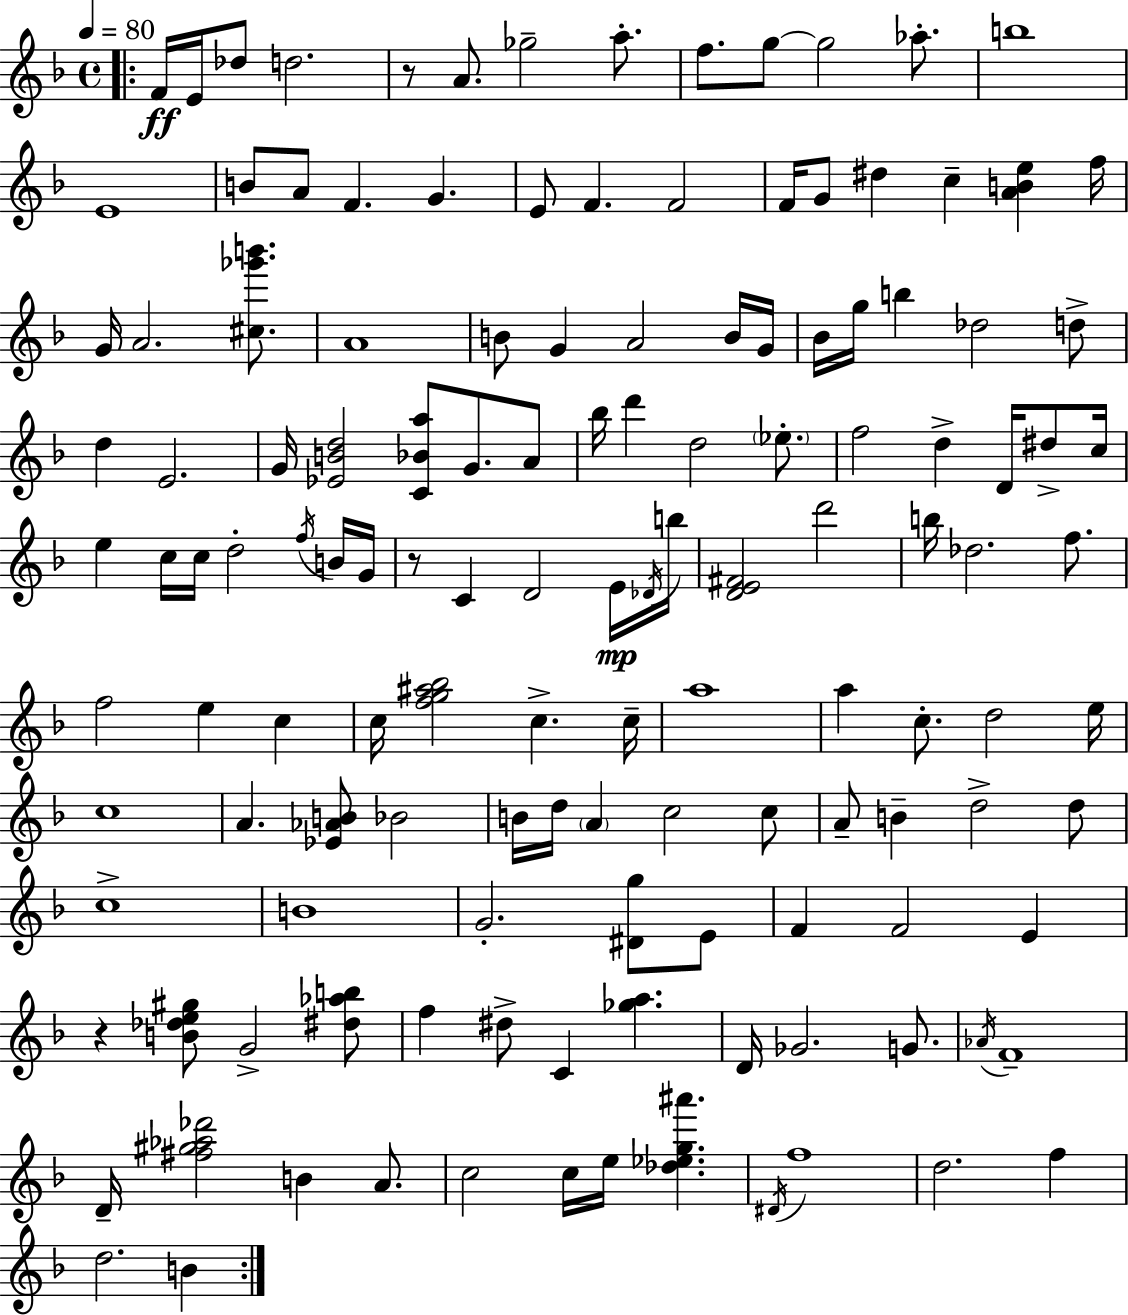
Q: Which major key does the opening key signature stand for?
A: F major